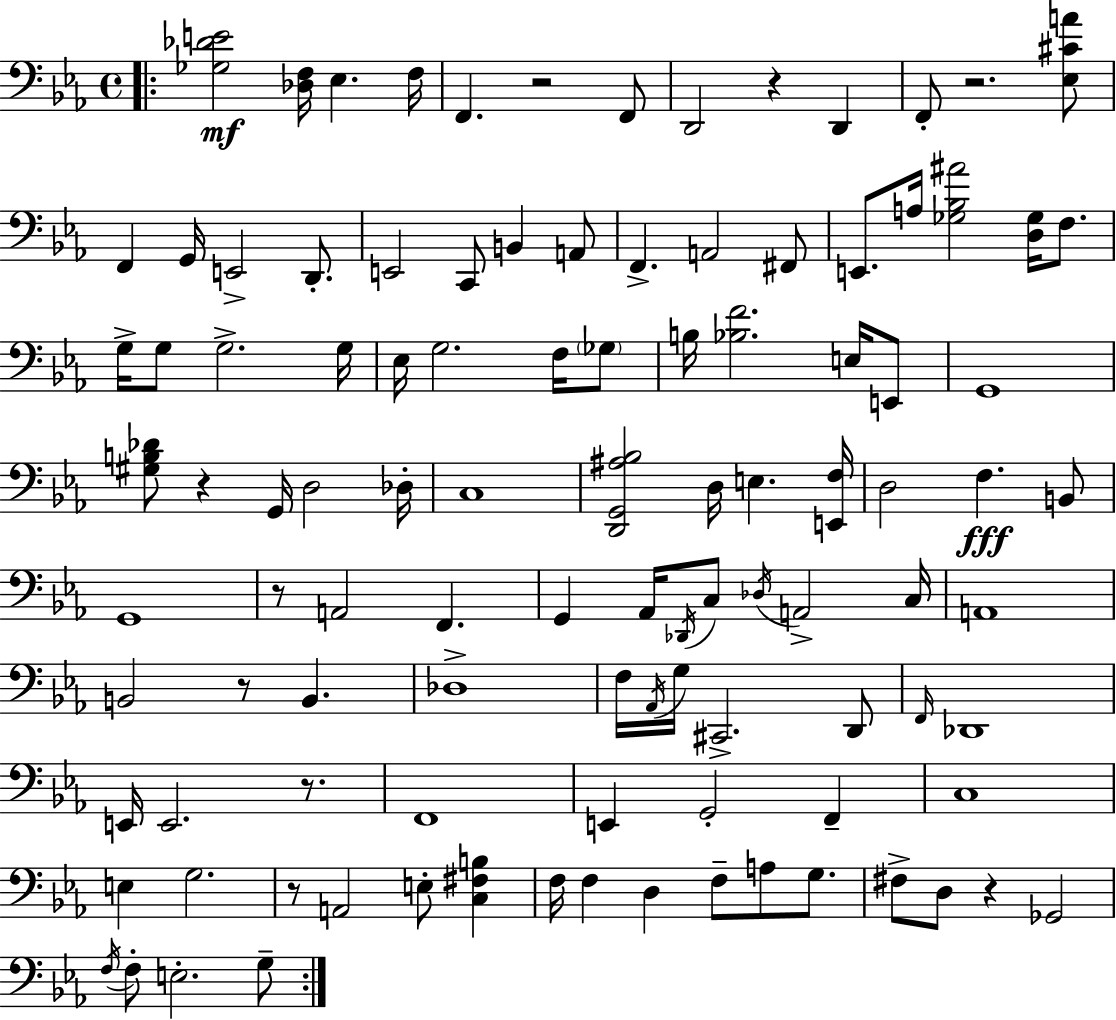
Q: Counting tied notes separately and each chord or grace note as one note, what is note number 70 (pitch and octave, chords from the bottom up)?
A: D2